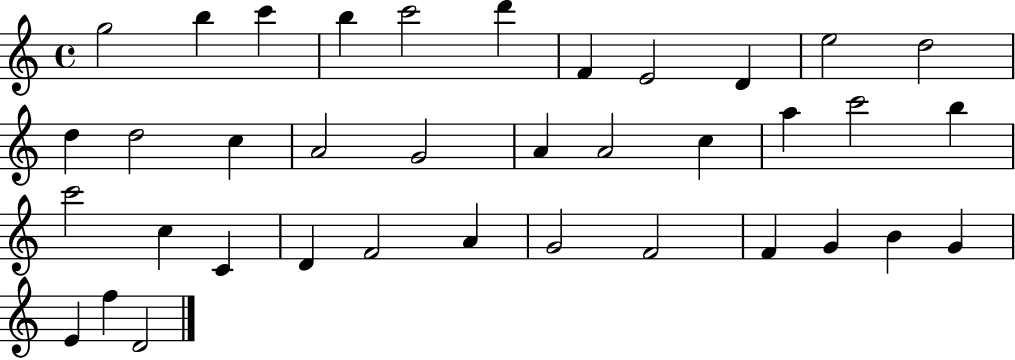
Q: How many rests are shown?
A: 0